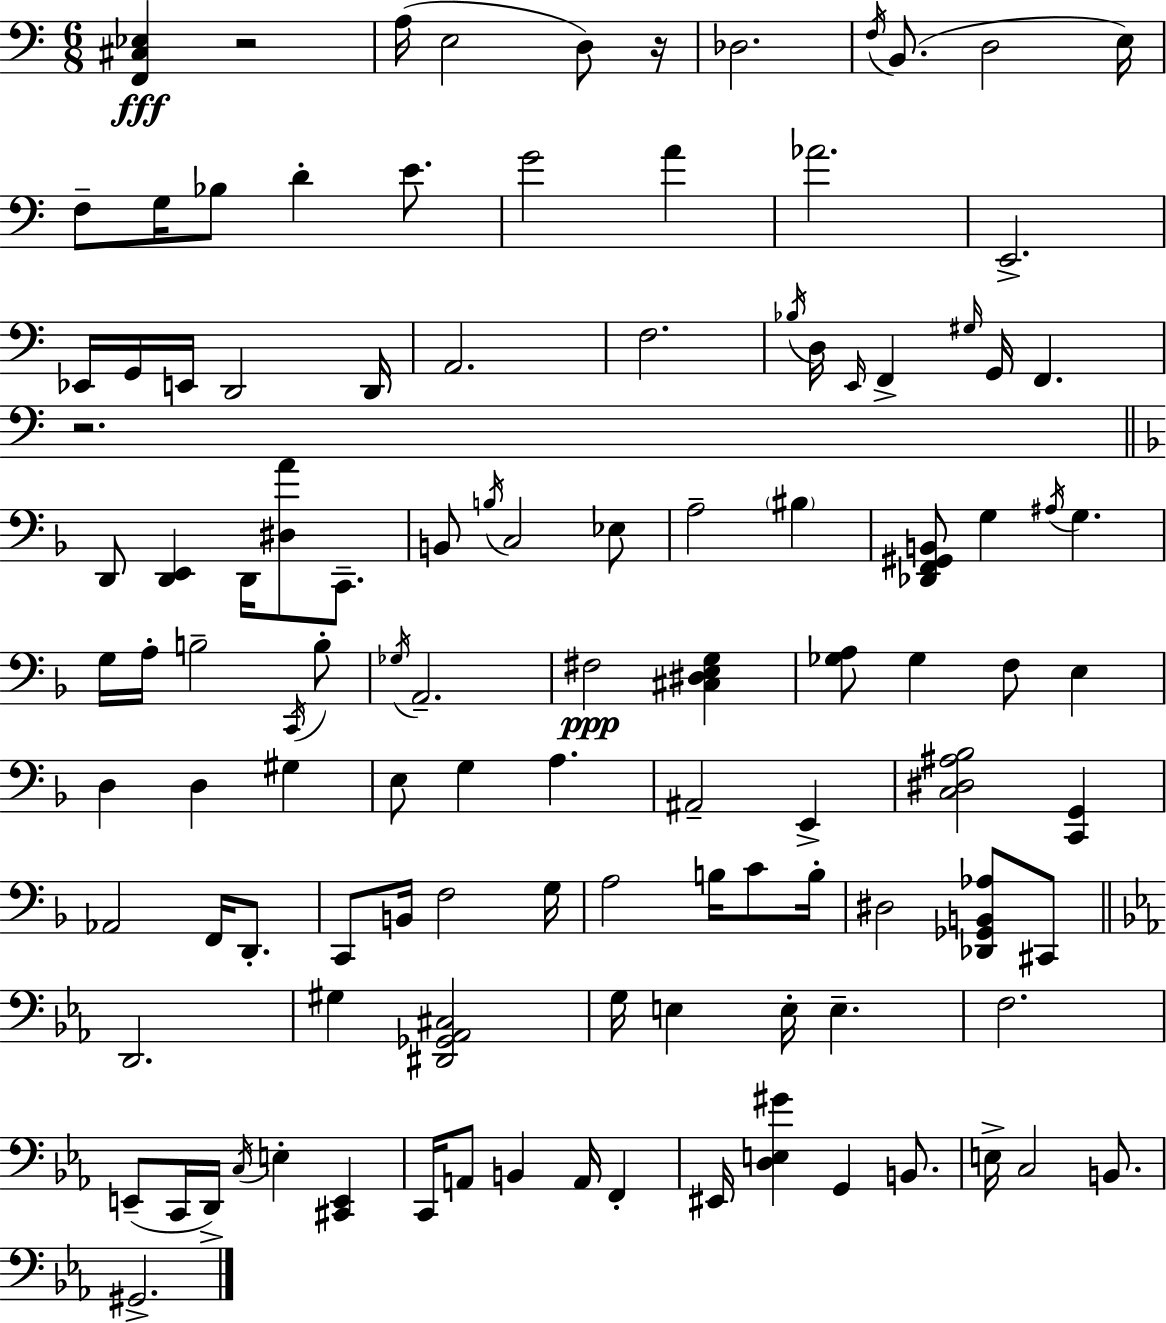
[F2,C#3,Eb3]/q R/h A3/s E3/h D3/e R/s Db3/h. {F3/s} B2/e. D3/h E3/s F3/e G3/s Bb3/e D4/q E4/e. G4/h A4/q Ab4/h. E2/h. Eb2/s G2/s E2/s D2/h D2/s A2/h. F3/h. {Bb3/s} D3/s {E2/s} F2/q {G#3/s} G2/s F2/q. R/h. D2/e [D2,E2]/q D2/s [D#3,A4]/e C2/e. B2/e {B3/s} C3/h Eb3/e A3/h B#3/q [Db2,F2,G#2,B2]/e G3/q {A#3/s} G3/q. G3/s A3/s B3/h {C2/s} B3/e {Gb3/s} A2/h. F#3/h [C#3,D#3,E3,G3]/q [Gb3,A3]/e Gb3/q F3/e E3/q D3/q D3/q G#3/q E3/e G3/q A3/q. A#2/h E2/q [C3,D#3,A#3,Bb3]/h [C2,G2]/q Ab2/h F2/s D2/e. C2/e B2/s F3/h G3/s A3/h B3/s C4/e B3/s D#3/h [Db2,Gb2,B2,Ab3]/e C#2/e D2/h. G#3/q [D#2,Gb2,Ab2,C#3]/h G3/s E3/q E3/s E3/q. F3/h. E2/e C2/s D2/s {C3/s} E3/q [C#2,E2]/q C2/s A2/e B2/q A2/s F2/q E#2/s [D3,E3,G#4]/q G2/q B2/e. E3/s C3/h B2/e. G#2/h.